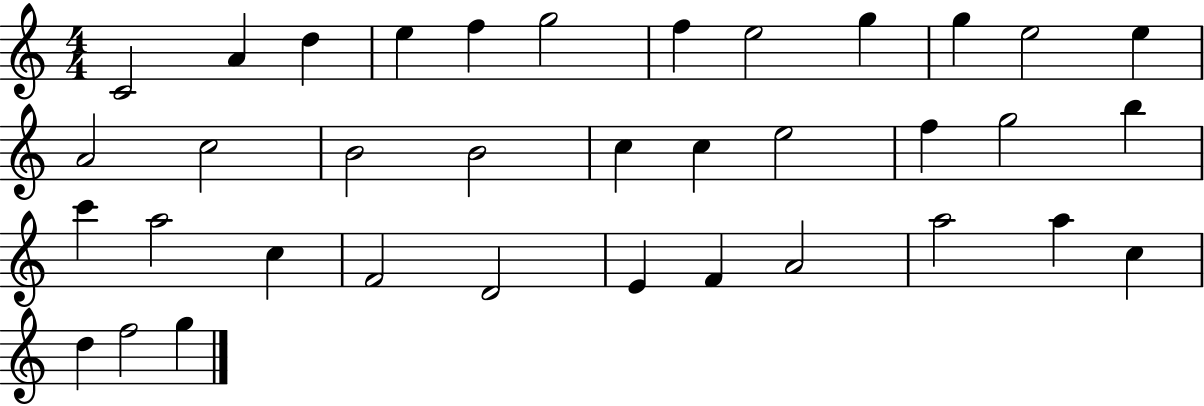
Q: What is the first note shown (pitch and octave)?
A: C4